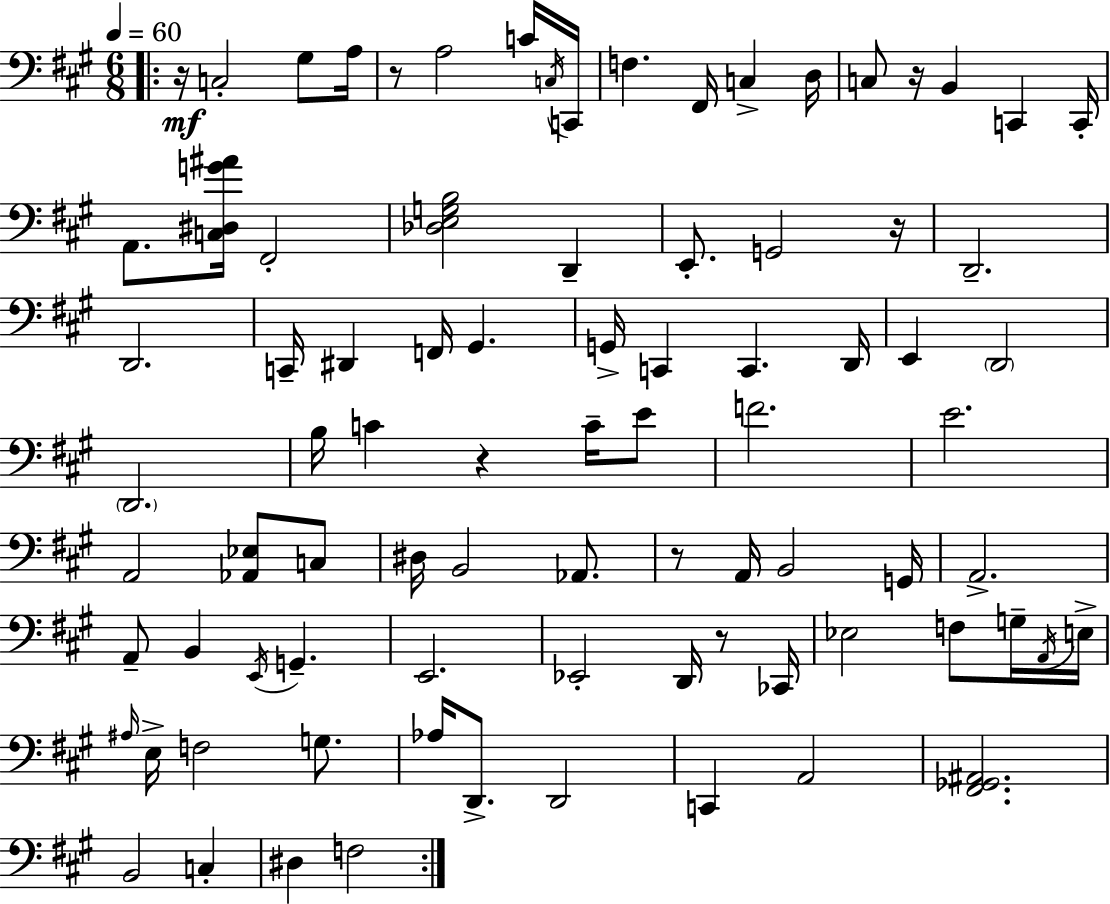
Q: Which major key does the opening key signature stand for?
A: A major